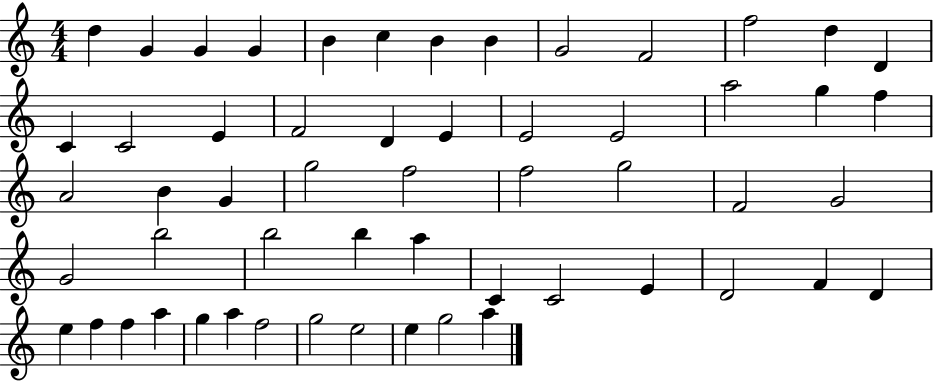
X:1
T:
M:4/4
L:1/8
K:C
d2 G2 G2 G2 | B2 c2 B2 B2 | G4 F4 | f4 d2 D2 |
C2 C4 E2 | F4 D2 E2 | E4 E4 | a4 g2 f2 |
A4 B2 G2 | g4 f4 | f4 g4 | F4 G4 |
G4 b4 | b4 b2 a2 | C2 C4 E2 | D4 F2 D2 |
e2 f2 f2 a2 | g2 a2 f4 | g4 e4 | e2 g4 a2 |]